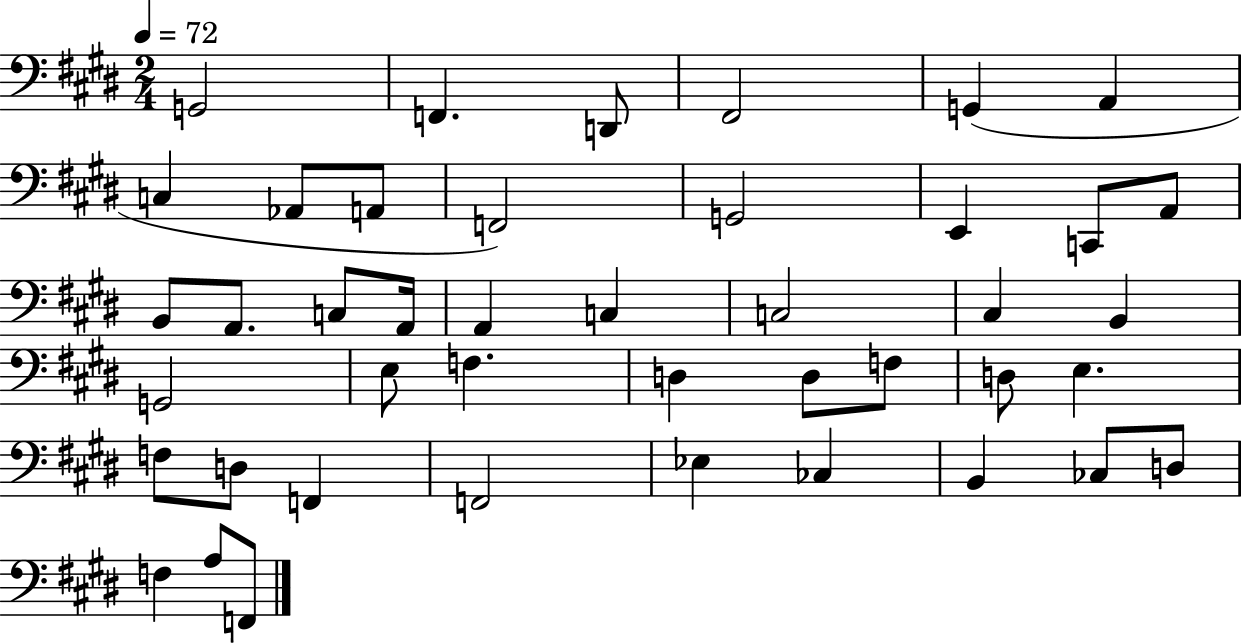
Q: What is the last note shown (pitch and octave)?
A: F2